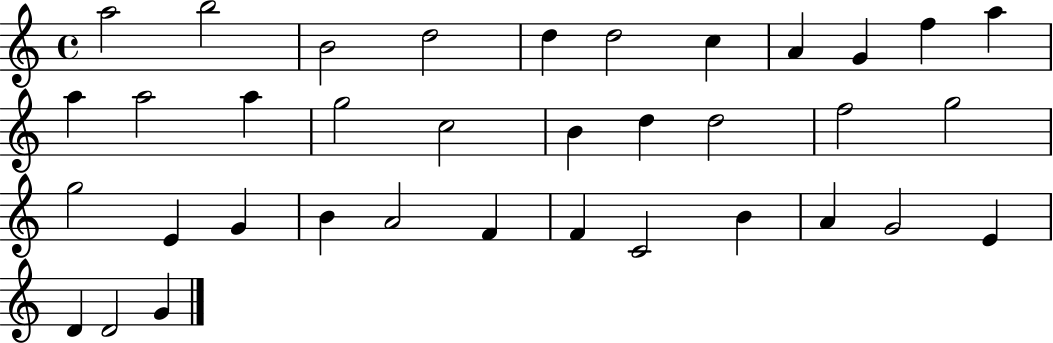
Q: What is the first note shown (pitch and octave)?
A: A5